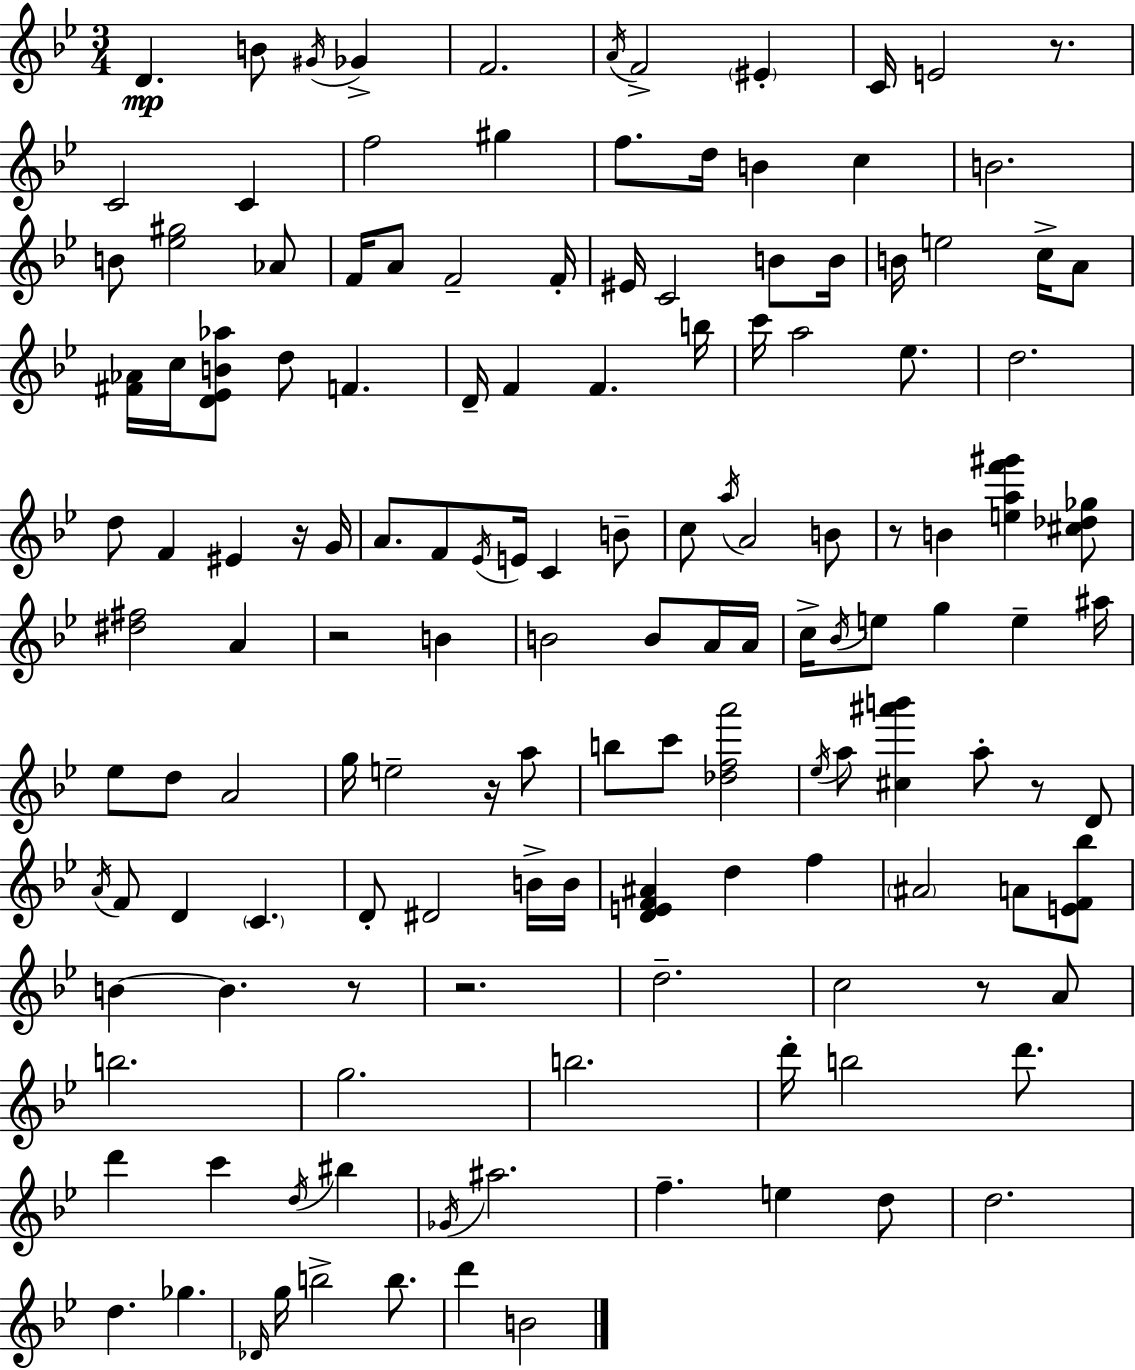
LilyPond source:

{
  \clef treble
  \numericTimeSignature
  \time 3/4
  \key bes \major
  d'4.\mp b'8 \acciaccatura { gis'16 } ges'4-> | f'2. | \acciaccatura { a'16 } f'2-> \parenthesize eis'4-. | c'16 e'2 r8. | \break c'2 c'4 | f''2 gis''4 | f''8. d''16 b'4 c''4 | b'2. | \break b'8 <ees'' gis''>2 aes'8 | f'16 a'8 f'2-- f'16-. | eis'16 c'2 b'8 b'16 | b'16 e''2 c''16-> a'8 | \break <fis' aes'>16 c''16 <d' ees' b' aes''>8 d''8 f'4. | d'16-- f'4 f'4. b''16 | c'''16 a''2 ees''8. | d''2. | \break d''8 f'4 eis'4 r16 g'16 | a'8. f'8 \acciaccatura { ees'16 } e'16 c'4 b'8-- | c''8 \acciaccatura { a''16 } a'2 b'8 | r8 b'4 <e'' a'' f''' gis'''>4 <cis'' des'' ges''>8 | \break <dis'' fis''>2 a'4 | r2 b'4 | b'2 b'8 a'16 a'16 | c''16-> \acciaccatura { bes'16 } e''8 g''4 e''4-- ais''16 | \break ees''8 d''8 a'2 | g''16 e''2-- r16 a''8 | b''8 c'''8 <des'' f'' a'''>2 | \acciaccatura { ees''16 } a''8 <cis'' ais''' b'''>4 a''8-. r8 d'8 | \break \acciaccatura { a'16 } f'8 d'4 \parenthesize c'4. | d'8-. dis'2 b'16-> b'16 | <d' e' f' ais'>4 d''4 f''4 | \parenthesize ais'2 a'8 <e' f' bes''>8 | \break b'4~ b'4. r8 | r2. | d''2.-- | c''2 r8 a'8 | \break b''2. | g''2. | b''2. | d'''16-. b''2 d'''8. | \break d'''4 c'''4 \acciaccatura { d''16 } bis''4 | \acciaccatura { ges'16 } ais''2. | f''4.-- e''4 d''8 | d''2. | \break d''4. ges''4. | \grace { des'16 } g''16 b''2-> b''8. | d'''4 b'2 | \bar "|."
}